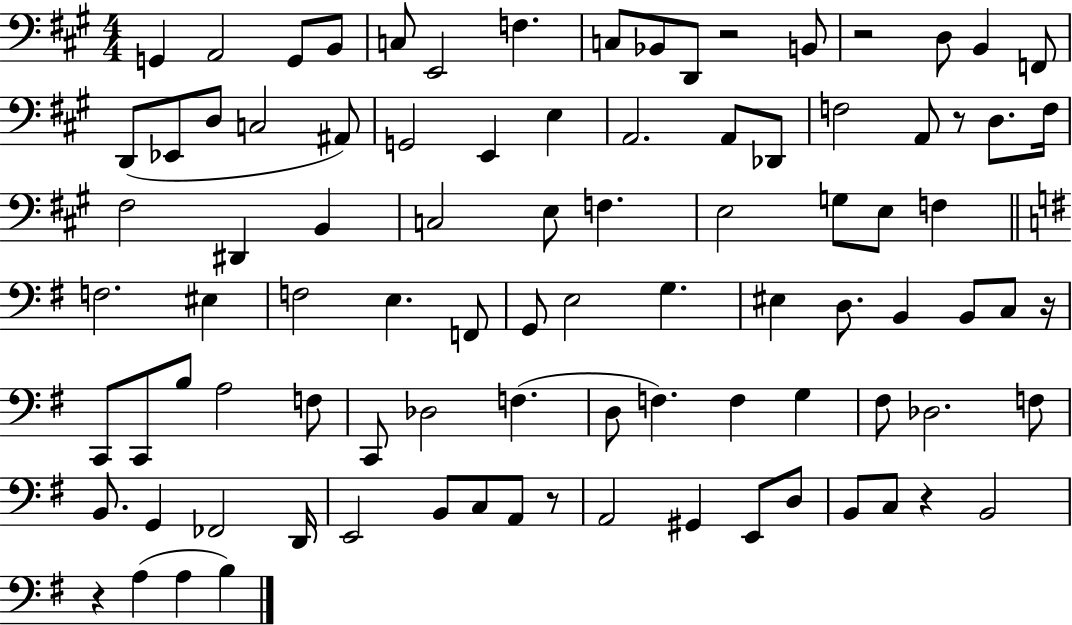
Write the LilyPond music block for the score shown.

{
  \clef bass
  \numericTimeSignature
  \time 4/4
  \key a \major
  g,4 a,2 g,8 b,8 | c8 e,2 f4. | c8 bes,8 d,8 r2 b,8 | r2 d8 b,4 f,8 | \break d,8( ees,8 d8 c2 ais,8) | g,2 e,4 e4 | a,2. a,8 des,8 | f2 a,8 r8 d8. f16 | \break fis2 dis,4 b,4 | c2 e8 f4. | e2 g8 e8 f4 | \bar "||" \break \key e \minor f2. eis4 | f2 e4. f,8 | g,8 e2 g4. | eis4 d8. b,4 b,8 c8 r16 | \break c,8 c,8 b8 a2 f8 | c,8 des2 f4.( | d8 f4.) f4 g4 | fis8 des2. f8 | \break b,8. g,4 fes,2 d,16 | e,2 b,8 c8 a,8 r8 | a,2 gis,4 e,8 d8 | b,8 c8 r4 b,2 | \break r4 a4( a4 b4) | \bar "|."
}